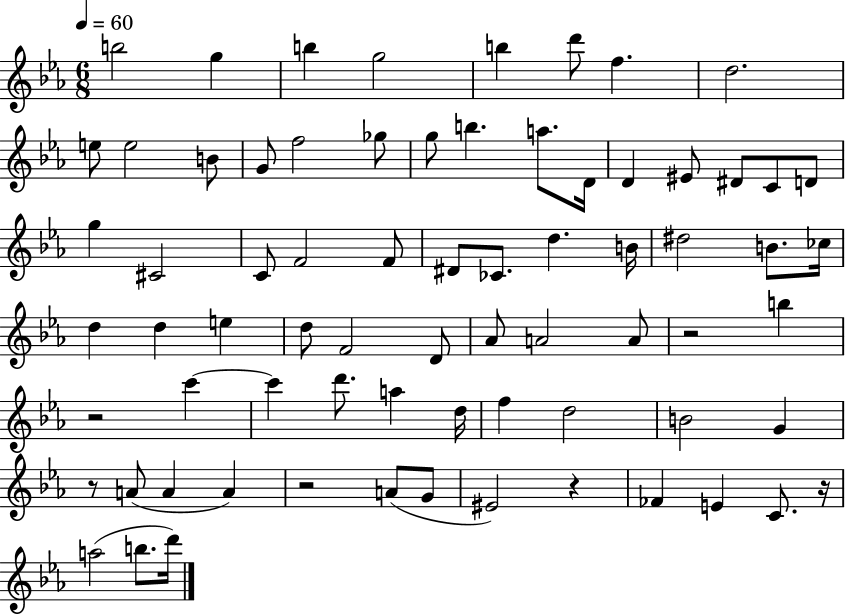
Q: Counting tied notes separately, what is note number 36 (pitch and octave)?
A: D5